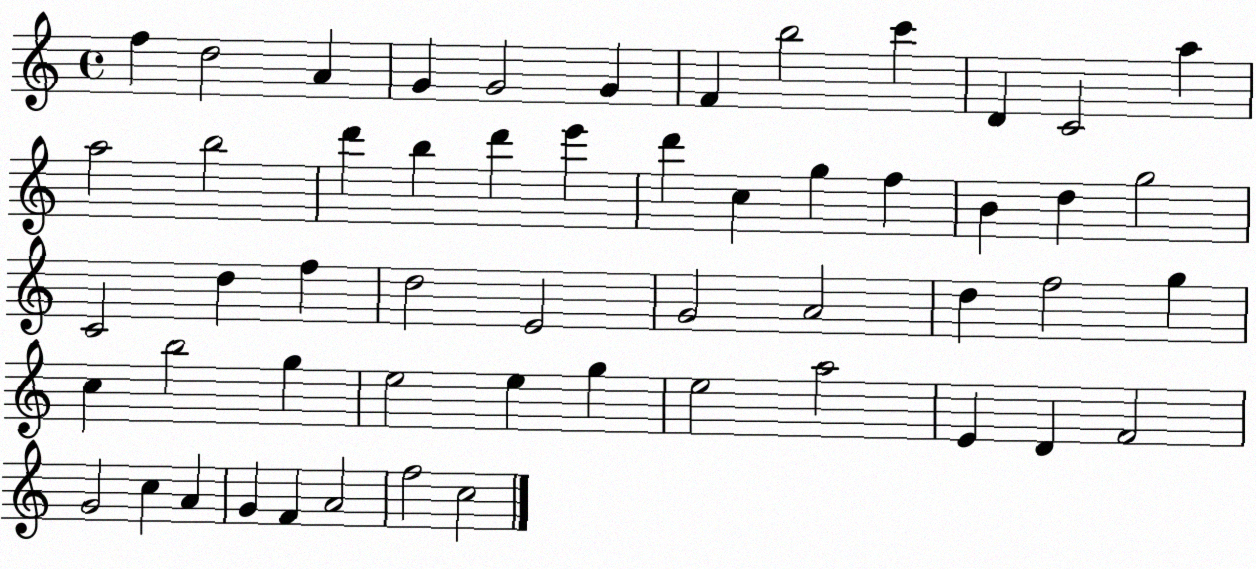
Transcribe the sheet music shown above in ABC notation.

X:1
T:
M:C
L:1/8
K:C
f2 d4 A2 | G2 G4 G2 | F2 b4 c'2 | D2 C4 a2 |
a4 b4 | d'2 b2 d'2 e'2 | d'2 c2 g2 f2 | B2 d2 g4 |
C4 d2 f2 | d4 E4 | G4 A4 | d2 f4 g2 |
c2 b4 g2 | e4 e2 g2 | e4 a4 | E2 D2 F4 |
G4 c2 A2 | G2 F2 A4 | f4 c4 |]